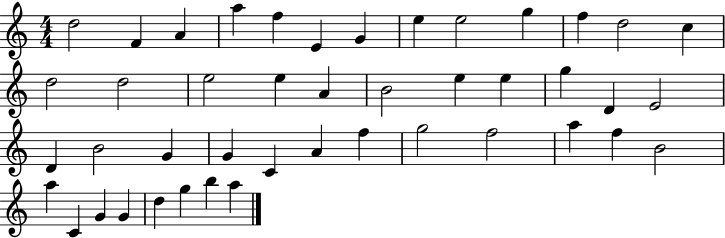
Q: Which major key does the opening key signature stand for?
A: C major